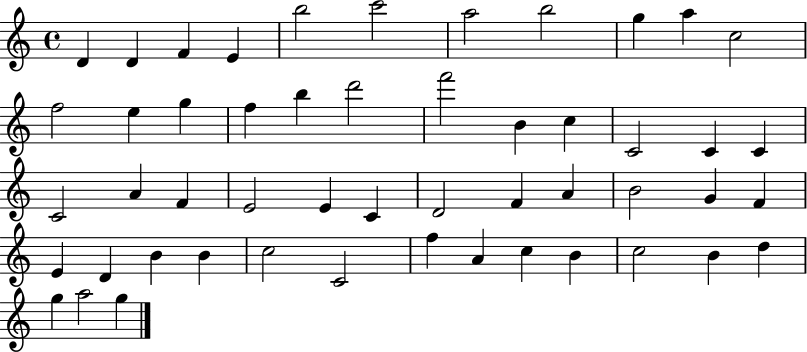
{
  \clef treble
  \time 4/4
  \defaultTimeSignature
  \key c \major
  d'4 d'4 f'4 e'4 | b''2 c'''2 | a''2 b''2 | g''4 a''4 c''2 | \break f''2 e''4 g''4 | f''4 b''4 d'''2 | f'''2 b'4 c''4 | c'2 c'4 c'4 | \break c'2 a'4 f'4 | e'2 e'4 c'4 | d'2 f'4 a'4 | b'2 g'4 f'4 | \break e'4 d'4 b'4 b'4 | c''2 c'2 | f''4 a'4 c''4 b'4 | c''2 b'4 d''4 | \break g''4 a''2 g''4 | \bar "|."
}